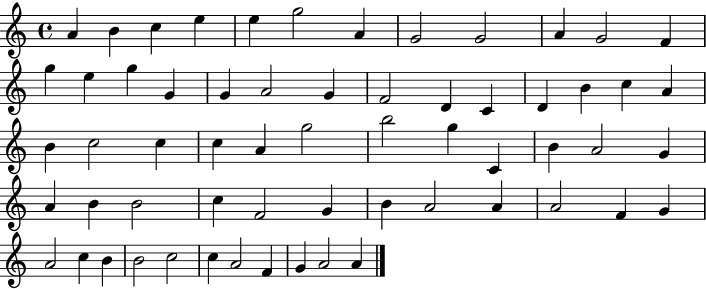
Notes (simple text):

A4/q B4/q C5/q E5/q E5/q G5/h A4/q G4/h G4/h A4/q G4/h F4/q G5/q E5/q G5/q G4/q G4/q A4/h G4/q F4/h D4/q C4/q D4/q B4/q C5/q A4/q B4/q C5/h C5/q C5/q A4/q G5/h B5/h G5/q C4/q B4/q A4/h G4/q A4/q B4/q B4/h C5/q F4/h G4/q B4/q A4/h A4/q A4/h F4/q G4/q A4/h C5/q B4/q B4/h C5/h C5/q A4/h F4/q G4/q A4/h A4/q